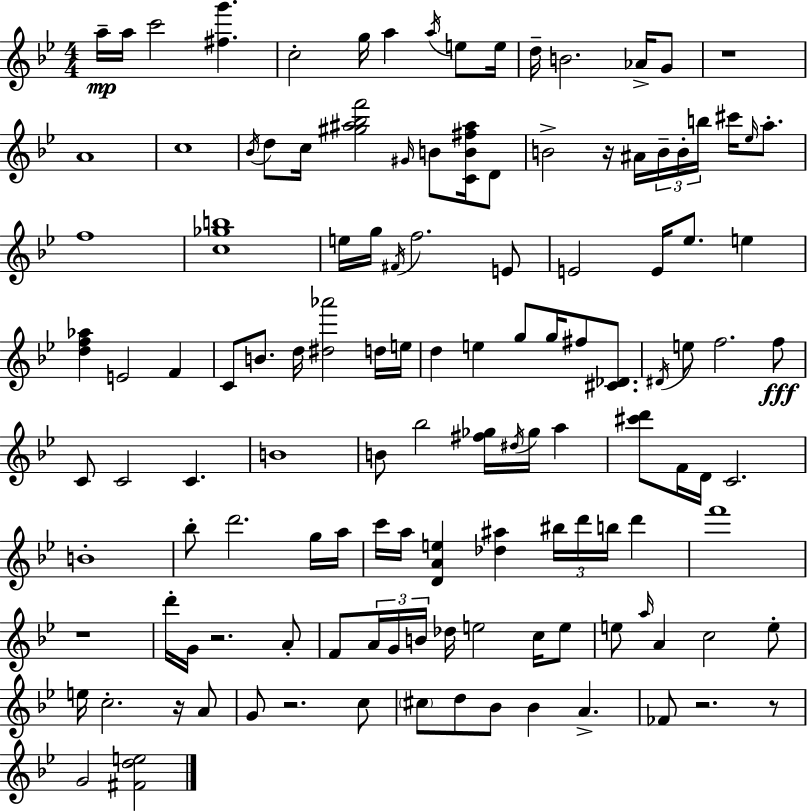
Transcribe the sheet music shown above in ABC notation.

X:1
T:
M:4/4
L:1/8
K:Bb
!mp!!tenuto!a/2 a/2 c'4 [^fg']3 | .c4 g/2 a2 {/a/2} =e =e/2 | !tenuto!d/2 =B6 !accent!_A/2 G | z8 |
A8 | c8 | {/B/2} d c/2 [^g^abf']4 {^G/2} =B [C=B^f^a]/2 D | !accent!=B4 z/2 ^A/2 (3!tenuto!=B/2 .=B/2 =b/2 ^c'/2 {e/2} .=a3/2 |
f8 | [c_g=b]8 | =e/2 g/2 {/^F/2} =f6 =E | =E4 =E/2 _e3/2 =e2 |
[df_a]2 =E4 F2 | C =B3/2 d/2 [^d_a']4 =d/2 =e/2 | d2 =e2 g g/2 ^f [^C_D]3/2 | {/^D/2} =e f6 !fff!f |
C C4 C3 | =B8 | =B _b4 [^f_g]/2 {/^d/2} _g/2 a2 | [^c'd'] F/2 D/2 =C6 |
.=B8 | .b d'6 g/2 a/2 | c'/2 a/2 [DA=e]2 [_d^a]2 (3^b/2 =d'/2 =b/2 =d'2 | f'8 |
z8 | .d'/2 G/2 z6 .A | F (3A/2 G/2 =B/2 _d/2 =e4 c/2 =e | =e {a/2} A2 c4 .=e |
=e/2 .c6 z/2 A | G z6 c | ^c d B B2 !accent!A3 | _F z6 z |
G4 [^Fd=e]4 |]